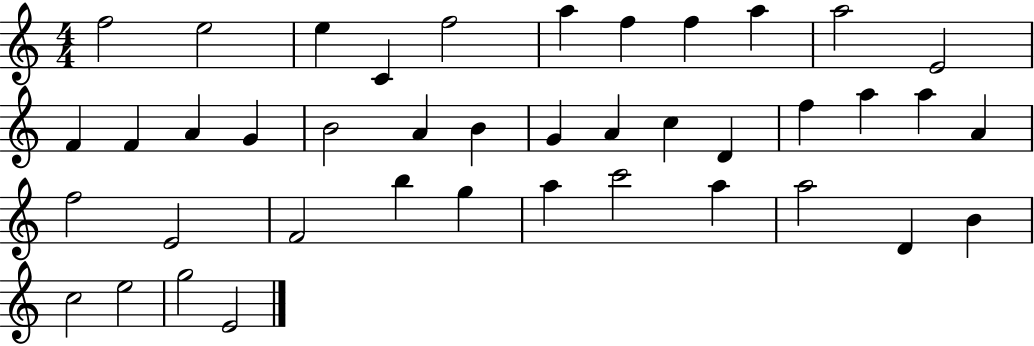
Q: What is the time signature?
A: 4/4